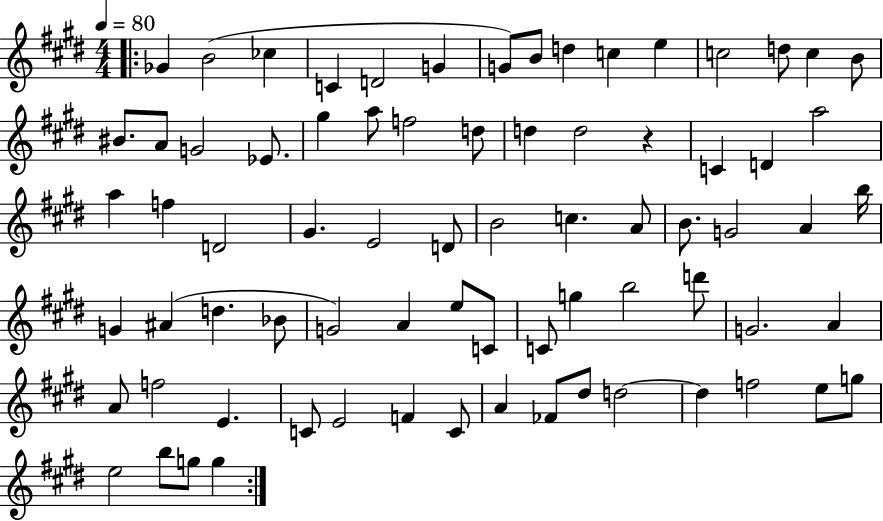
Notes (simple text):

Gb4/q B4/h Cb5/q C4/q D4/h G4/q G4/e B4/e D5/q C5/q E5/q C5/h D5/e C5/q B4/e B#4/e. A4/e G4/h Eb4/e. G#5/q A5/e F5/h D5/e D5/q D5/h R/q C4/q D4/q A5/h A5/q F5/q D4/h G#4/q. E4/h D4/e B4/h C5/q. A4/e B4/e. G4/h A4/q B5/s G4/q A#4/q D5/q. Bb4/e G4/h A4/q E5/e C4/e C4/e G5/q B5/h D6/e G4/h. A4/q A4/e F5/h E4/q. C4/e E4/h F4/q C4/e A4/q Fb4/e D#5/e D5/h D5/q F5/h E5/e G5/e E5/h B5/e G5/e G5/q